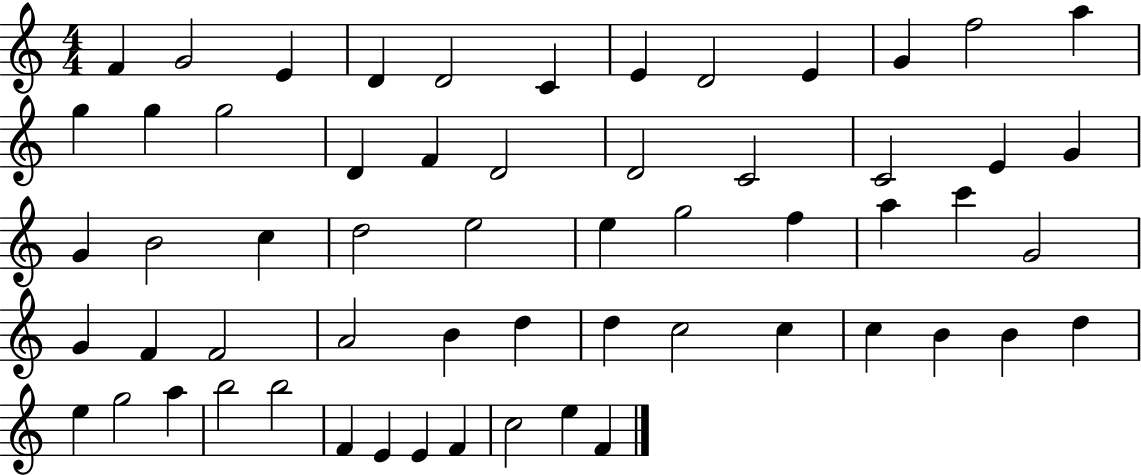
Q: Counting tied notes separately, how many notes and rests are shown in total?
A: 59